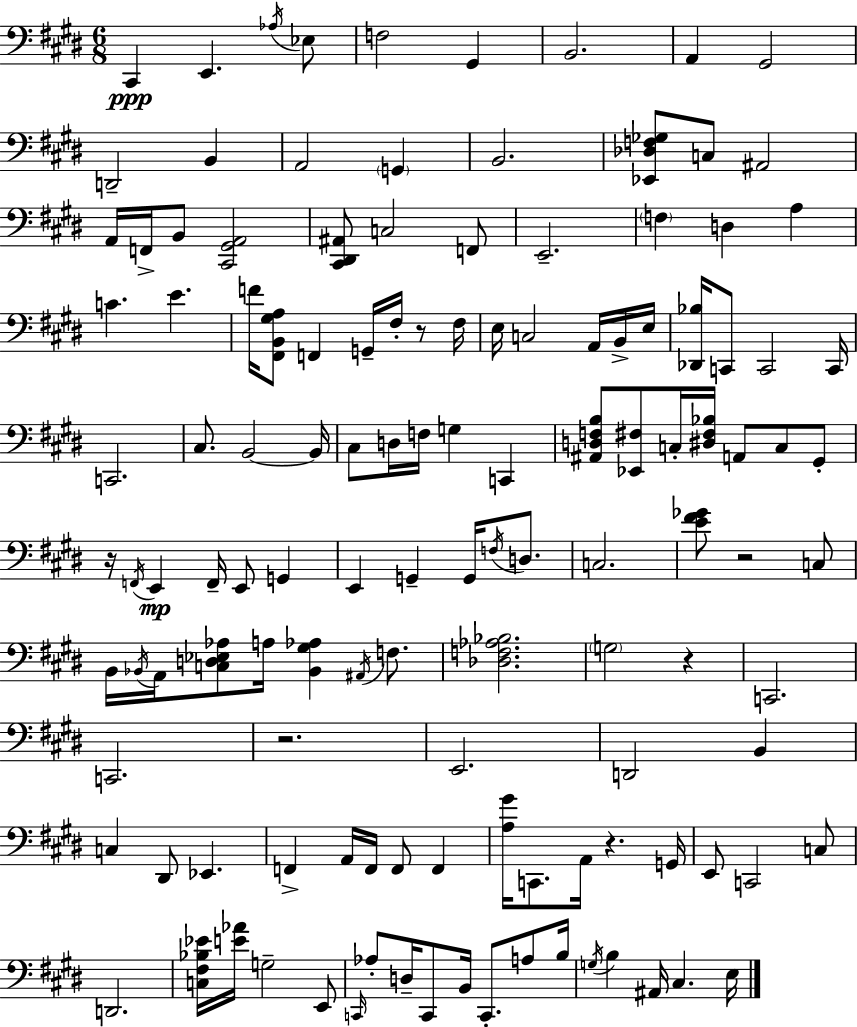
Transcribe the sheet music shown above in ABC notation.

X:1
T:
M:6/8
L:1/8
K:E clef=bass
!ppp!C,,2 E,,3 {/_A,/2} _E, | =F,4 G,,2 | B,,6 | A,,2 G,,4 |
!tenuto!=D,,4 B,,2 | A,,4 =G,,2 | B,,6 | [_E,,_D,=F,_G,] =C, ^A,,4 |
A,,/2 !accent!=F,,/2 B,, [C,,G,,A,,]4 | [C,,D,,^A,,] =C,4 =F,, | !tenuto!E,,6 | =F,2 =D,2 A,2 |
=C3 E3 | =F/2 [^F,,B,,G,A,] =F,,2 !tenuto!=G,,/2 .^F,/2 z ^F,/2 | E,/2 =C,4 A,,/2 !accent!B,,/2 E,/2 | [_D,,_B,]/2 =C,, =C,,4 =C,,/2 |
=C,,6 | C,3/2 B,,4- B,,/2 | C, =D,/2 =F,/2 =G,2 =C,,2 | [^A,,=D,=F,B,] [_E,,^F,] .=C,/2 [^D,^F,_B,]/2 =A,, =C, .G,, |
z/2 {/=F,,/2} !mp!E,,2 !tenuto!=F,,/2 E,, =G,,2 | E,,2 !tenuto!=G,,2 =G,,/2 {/=F,/2} =D,3/2 | =C,6 | [EF_G] z4 =C, |
B,,/2 {/_B,,/2} A,,/2 [=C,=D,_E,_A,] =A,/2 [_B,,G,_A,]2 {/^A,,/2} =F,3/2 | [_D,=F,_A,_B,]6 | =G,4 z2 | =C,,6 |
=C,,6 | z6 | E,,6 | =D,,4 B,,2 |
=C,2 D,, _E,,3 | !accent!=F,,2 A,,/2 =F,,/2 =F,, =F,,2 | [A,G]/2 =C,,3/2 A,,/2 z3 =G,,/2 | E,, =C,,4 =C, |
=D,,6 | [=C,F,_B,_E]/2 [=E_A]/2 !tenuto!=G,4 =E,, | {=C,,/2} ._A, !tenuto!=D,/2 =C,, B,,/2 .=C,,3/2 =A, B,/2 | {/=G,/2} B,2 ^A,,/2 C,3 E,/2 |]